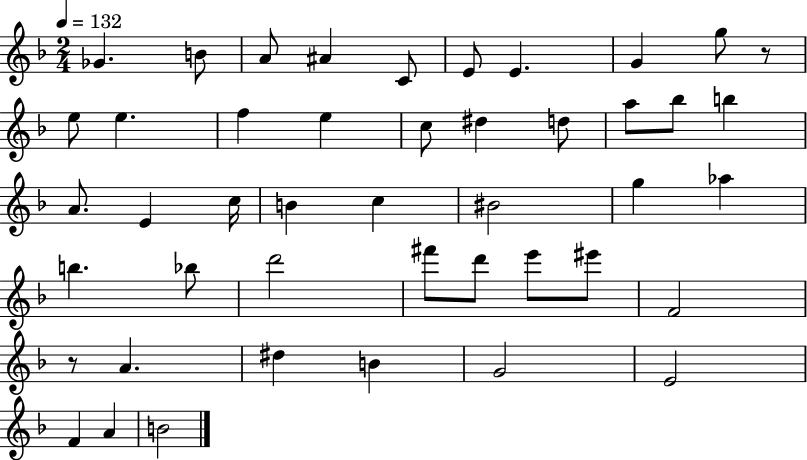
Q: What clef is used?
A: treble